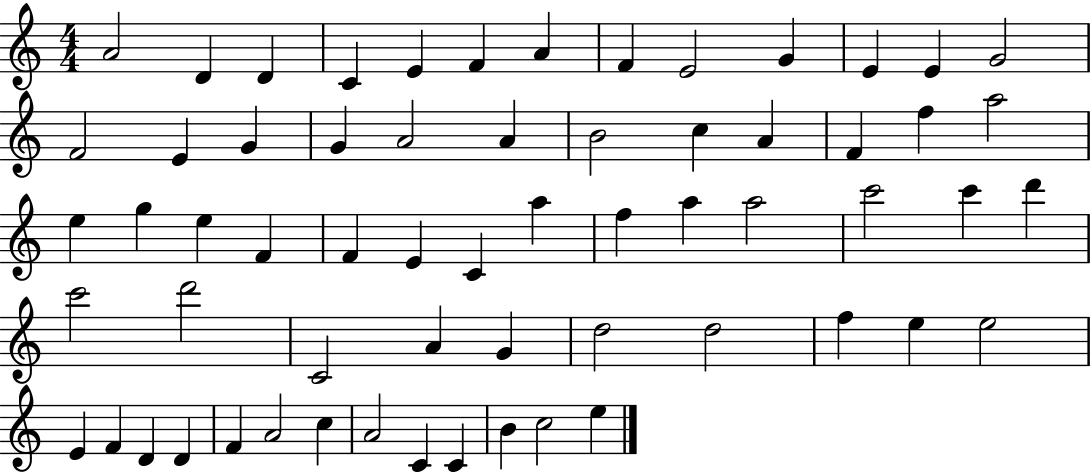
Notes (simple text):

A4/h D4/q D4/q C4/q E4/q F4/q A4/q F4/q E4/h G4/q E4/q E4/q G4/h F4/h E4/q G4/q G4/q A4/h A4/q B4/h C5/q A4/q F4/q F5/q A5/h E5/q G5/q E5/q F4/q F4/q E4/q C4/q A5/q F5/q A5/q A5/h C6/h C6/q D6/q C6/h D6/h C4/h A4/q G4/q D5/h D5/h F5/q E5/q E5/h E4/q F4/q D4/q D4/q F4/q A4/h C5/q A4/h C4/q C4/q B4/q C5/h E5/q